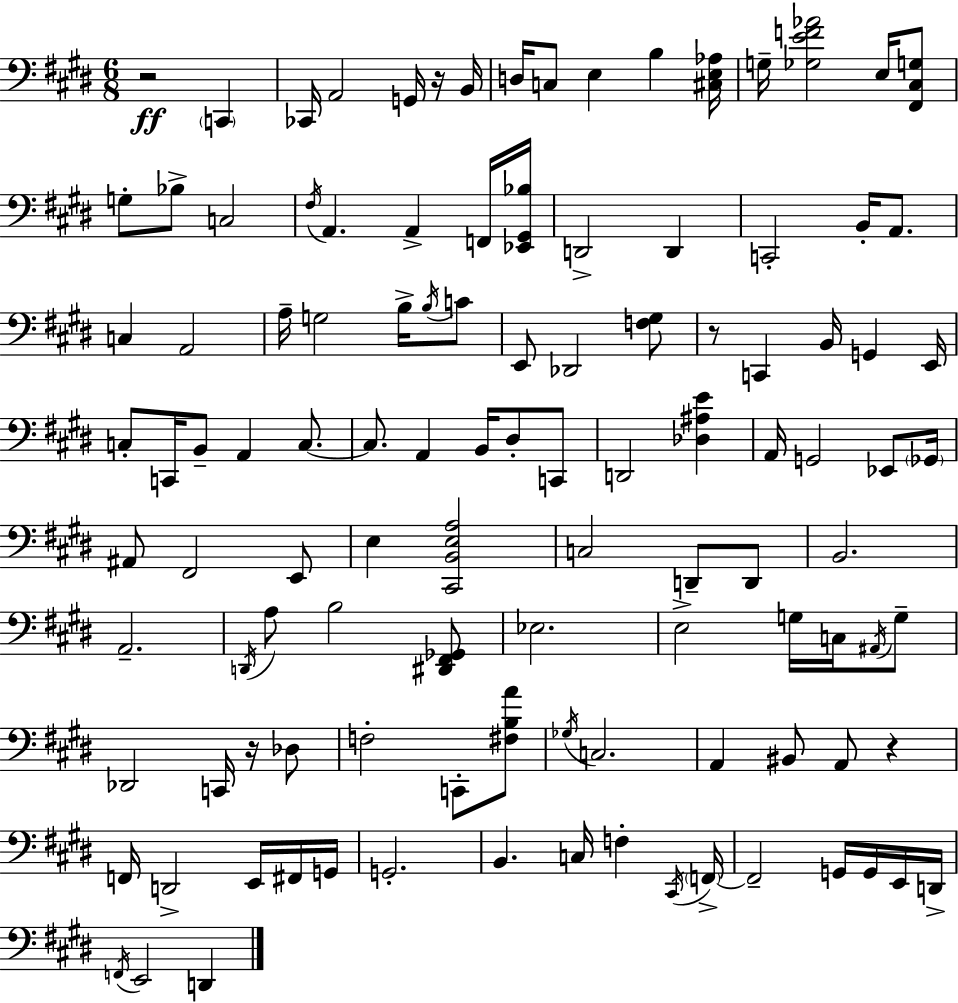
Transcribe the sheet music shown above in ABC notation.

X:1
T:
M:6/8
L:1/8
K:E clef=bass
!ff!z4 =C,,2 | _C,,/2 A,,4 =G,,/2 z/2 B,,/2 | =D,/2 =C, E,2 B,2 [^C,E,_A,]/2 | !tenuto!=G,/2 [_G,E=F_A]4 E,/2 [^F,,C,=G,] |
.=G, !accent!_B, =C,4 | {/F,/2} A,,3 !accent!A,,2 =F,,/2 [_E,,G,,_B,]/2 | !accent!=D,,4 =D,,2 | .=C,,4 .B,,/2 A,,3/2 |
=C,2 A,,4 | !tenuto!A,/2 =G,4 !accent!B,/2 {/B,/2} =C | E,, _D,,4 [=F,G,] | z =C,,2 B,,/2 =G,,2 E,,/2 |
.=C, =C,,/2 !tenuto!B,, A,,2 =C,3/2- | =C,3/2 A,,2 B,,/2 .D, =C,, | =D,,4 [_D,^A,E]2 | A,,/2 =G,,4 _E,, _G,,/2 |
^A,, F,,4 E,, | E,2 [C,,B,,E,A,]4 | =C,4 !tenuto!=D,, =D,, | B,,6 |
!tenuto!A,,6 | {/=D,,/2} A, B,4 [^D,,F,,_G,,] | _E,6 | !accent!E,4 =G,/2 =C,/2 {/^A,,/2} !tenuto!=G, |
_D,,4 =C,,/2 z/2 _D, | .=F,4 .=C,, [^F,B,A] | {/_G,/2} =C,6 | A,,2 ^B,, A,, z2 |
=F,,/2 !accent!=D,,4 E,,/2 ^F,,/2 =G,,/2 | .=G,,6 | B,,3 =C,/2 .=F,2 {/^C,,/2} !accent!=F,,/2- | !tenuto!=F,,4 =G,,/2 =G,,/2 E,,/2 !accent!=D,,/2 |
{/=F,,/2} E,,4 =D,,2 |]